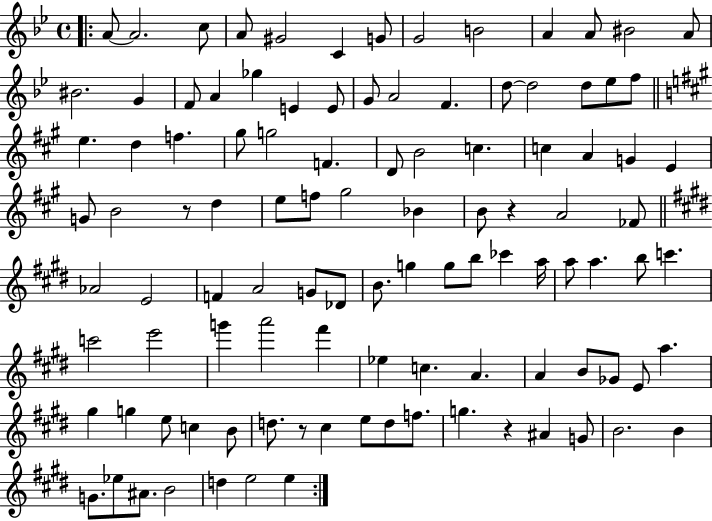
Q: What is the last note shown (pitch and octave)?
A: E5